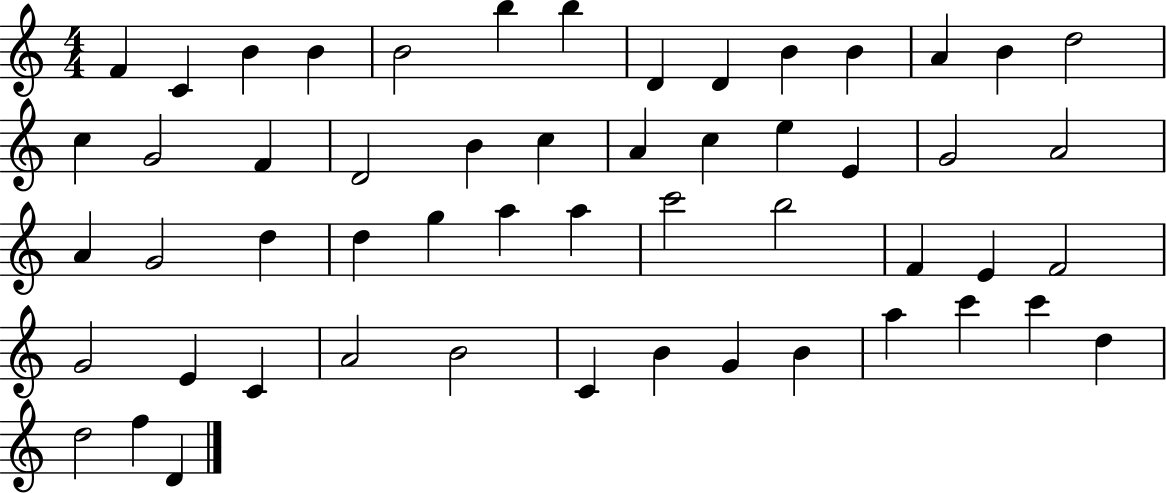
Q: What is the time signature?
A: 4/4